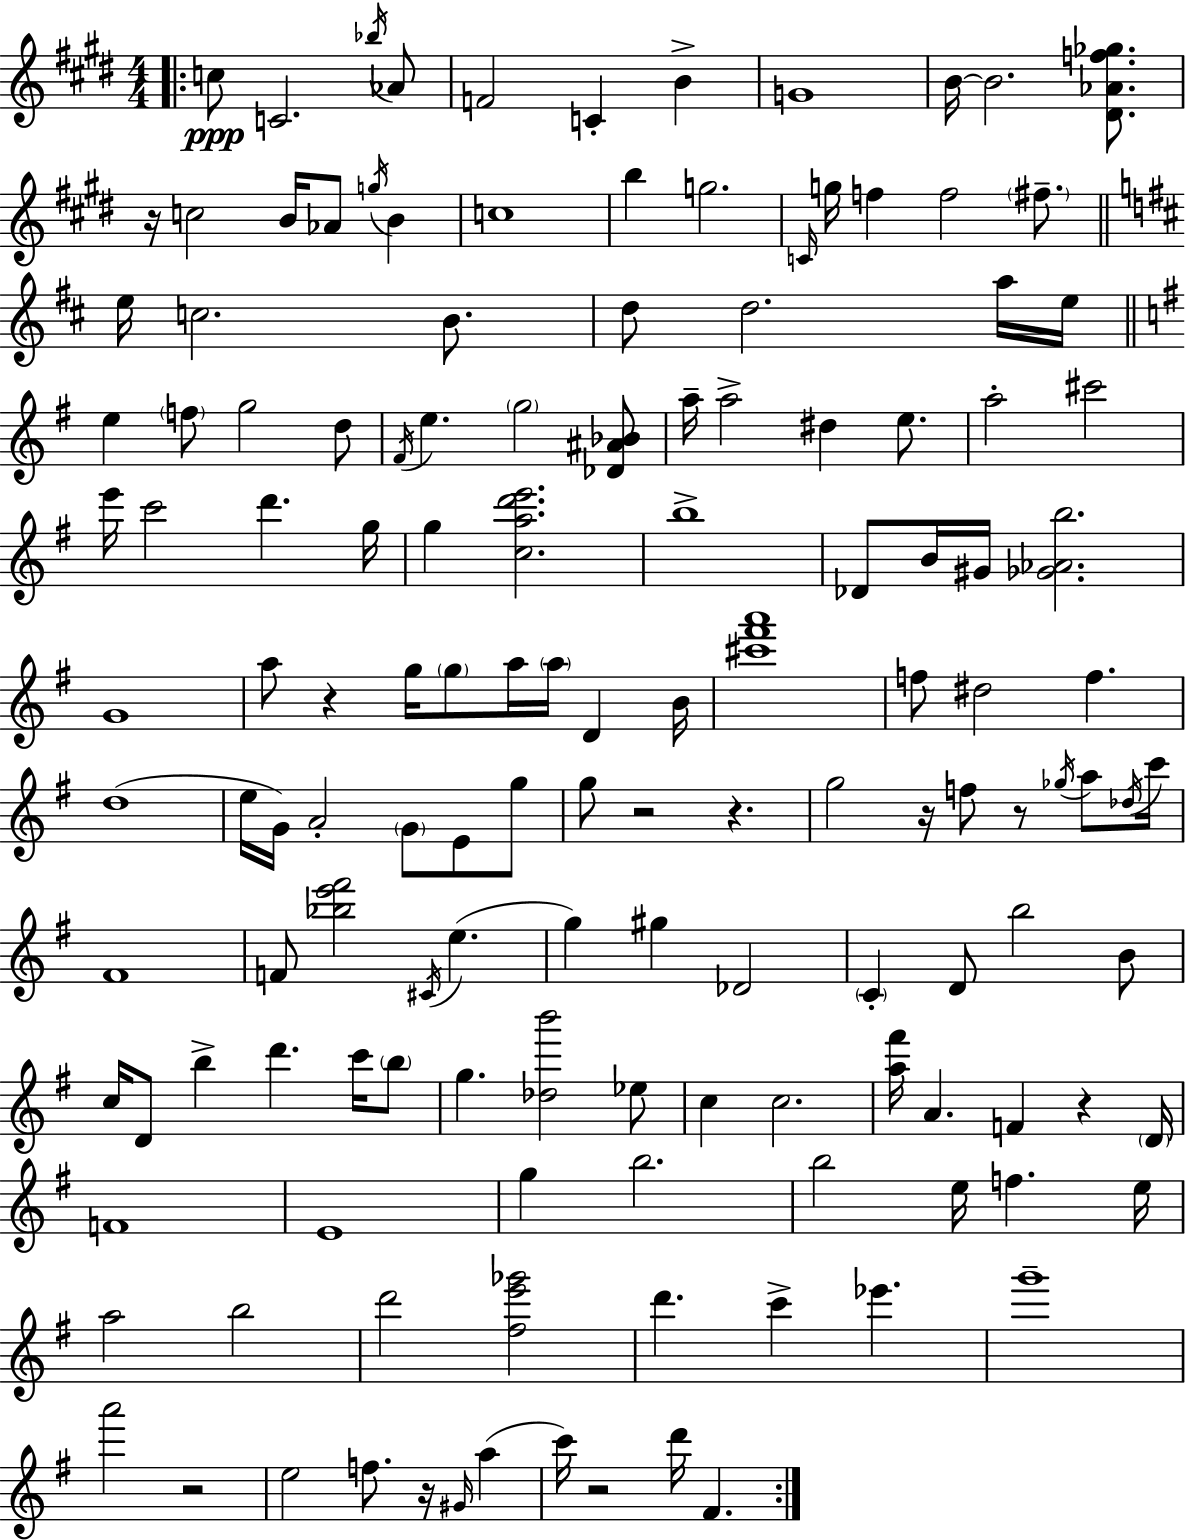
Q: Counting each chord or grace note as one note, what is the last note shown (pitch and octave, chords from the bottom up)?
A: F#4